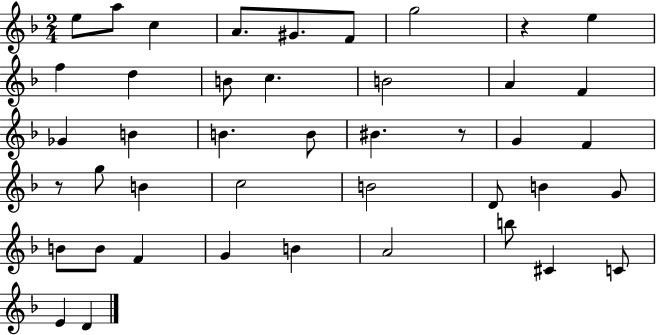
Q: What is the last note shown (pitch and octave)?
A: D4